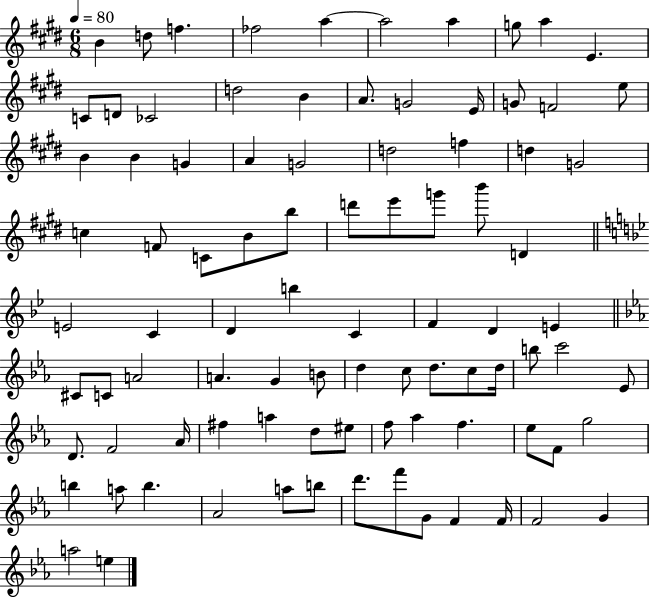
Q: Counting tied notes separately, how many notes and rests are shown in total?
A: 90